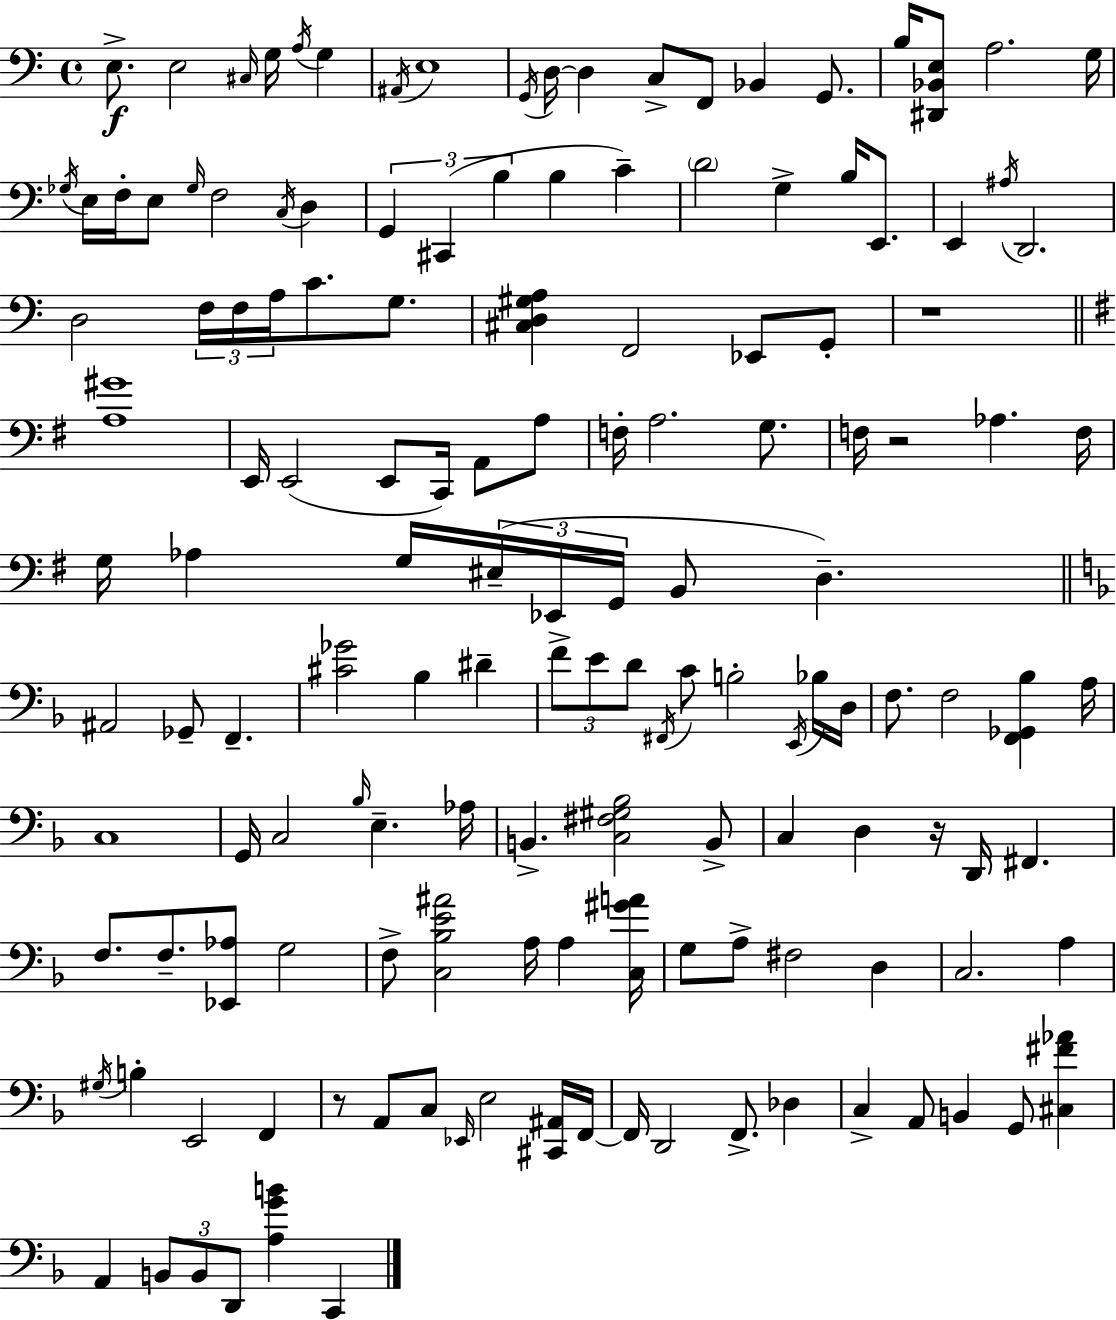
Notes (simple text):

E3/e. E3/h {C#3/s} G3/s {A3/s} G3/q {A#2/s} E3/w {G2/s} D3/s D3/q C3/e F2/e Bb2/q G2/e. B3/s [D#2,Bb2,E3]/e A3/h. G3/s {Gb3/s} E3/s F3/s E3/e {Gb3/s} F3/h {C3/s} D3/q 3(G2/q C#2/q B3/q) B3/q C4/q D4/h G3/q B3/s E2/e. E2/q {A#3/s} D2/h. D3/h 3(F3/s F3/s A3/s) C4/e. G3/e. [C#3,D3,G#3,A3]/q F2/h Eb2/e G2/e R/w [A3,G#4]/w E2/s E2/h E2/e C2/s A2/e A3/e F3/s A3/h. G3/e. F3/s R/h Ab3/q. F3/s G3/s Ab3/q G3/s 3(E#3/s Eb2/s G2/s) B2/e D3/q. A#2/h Gb2/e F2/q. [C#4,Gb4]/h Bb3/q D#4/q 3(F4/e E4/e D4/e) {F#2/s} C4/e B3/h {E2/s} Bb3/s D3/s F3/e. F3/h [F2,Gb2,Bb3]/q A3/s C3/w G2/s C3/h {Bb3/s} E3/q. Ab3/s B2/q. [C3,F#3,G#3,Bb3]/h B2/e C3/q D3/q R/s D2/s F#2/q. F3/e. F3/e. [Eb2,Ab3]/e G3/h F3/e [C3,Bb3,E4,A#4]/h A3/s A3/q [C3,G#4,A4]/s G3/e A3/e F#3/h D3/q C3/h. A3/q {G#3/s} B3/q E2/h F2/q R/e A2/e C3/e {Eb2/s} E3/h [C#2,A#2]/s F2/s F2/s D2/h F2/e. Db3/q C3/q A2/e B2/q G2/e [C#3,F#4,Ab4]/q A2/q 3(B2/e B2/e D2/e) [A3,G4,B4]/q C2/q